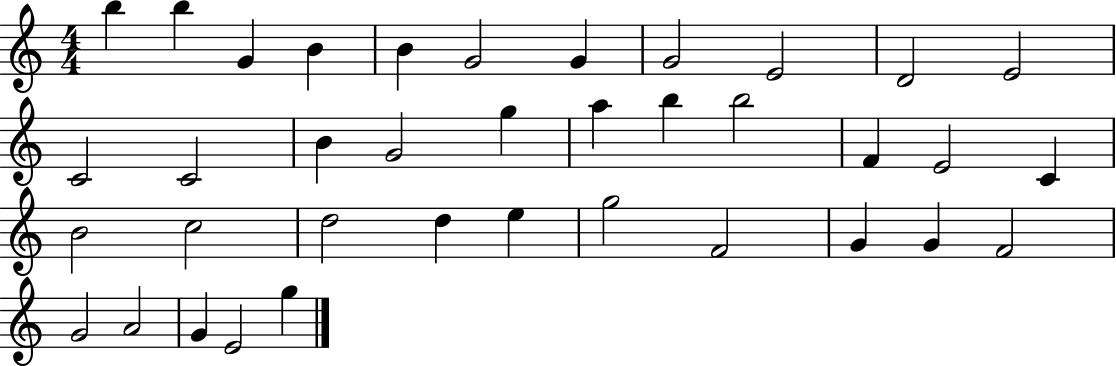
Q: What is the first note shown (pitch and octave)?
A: B5